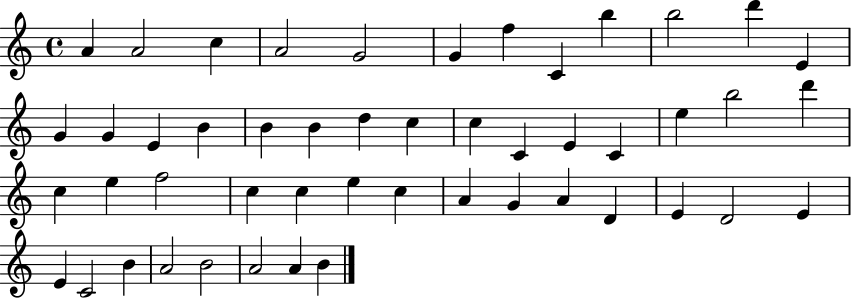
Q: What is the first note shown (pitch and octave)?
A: A4